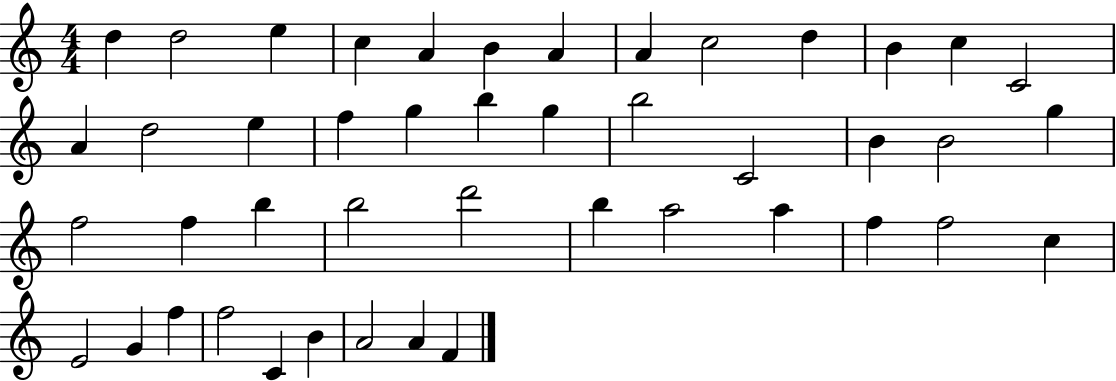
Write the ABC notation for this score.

X:1
T:
M:4/4
L:1/8
K:C
d2 d4 e2 | c2 A2 B2 A2 | A2 c4 d2 | B2 c2 C4 |
A2 d4 e2 | f2 g2 b2 g2 | b4 C4 | B2 B4 g2 |
f4 f2 b2 | b4 d'4 | b2 a4 a2 | f2 f4 c2 |
E4 G2 f2 | f4 C2 B2 | A4 A2 F2 |]